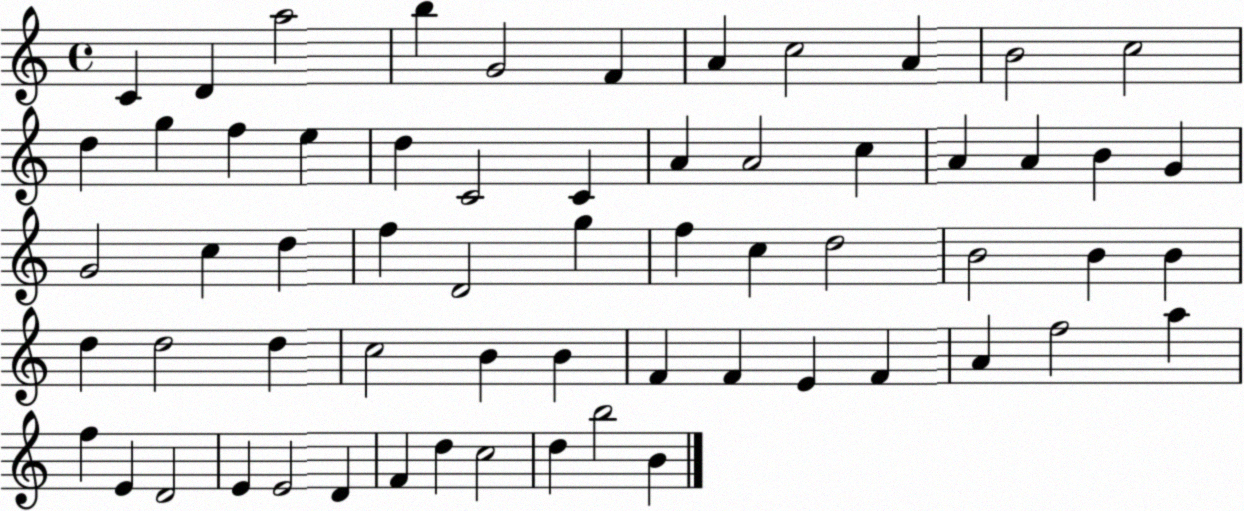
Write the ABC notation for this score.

X:1
T:
M:C
L:1/8
K:C
C2 D2 a4 | b2 G4 F2 | A2 c4 A2 | B4 c4 |
d2 g2 f2 e2 | d2 C4 C2 | A2 A4 c2 | A2 A2 B2 G2 |
G4 c2 d2 | f2 D4 g2 | f2 c2 d4 | B4 B2 B2 |
d2 d4 d2 | c4 B2 B2 | F2 F2 E2 F2 | A2 f4 a2 |
f2 E2 D4 | E2 E4 D2 | F2 d2 c4 | d2 b4 B2 |]